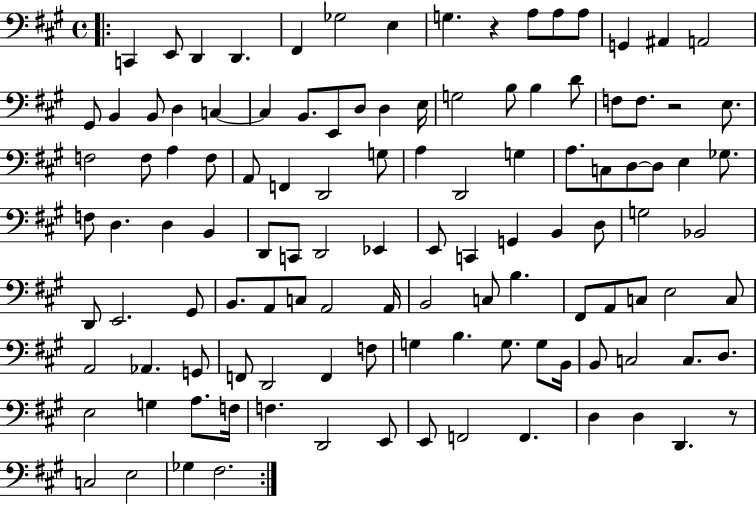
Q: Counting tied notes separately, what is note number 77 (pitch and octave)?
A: A2